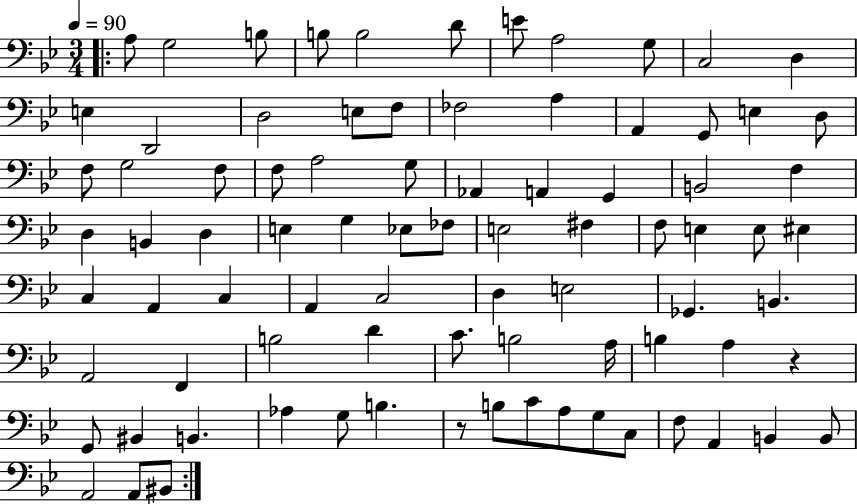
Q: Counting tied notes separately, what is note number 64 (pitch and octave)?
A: A3